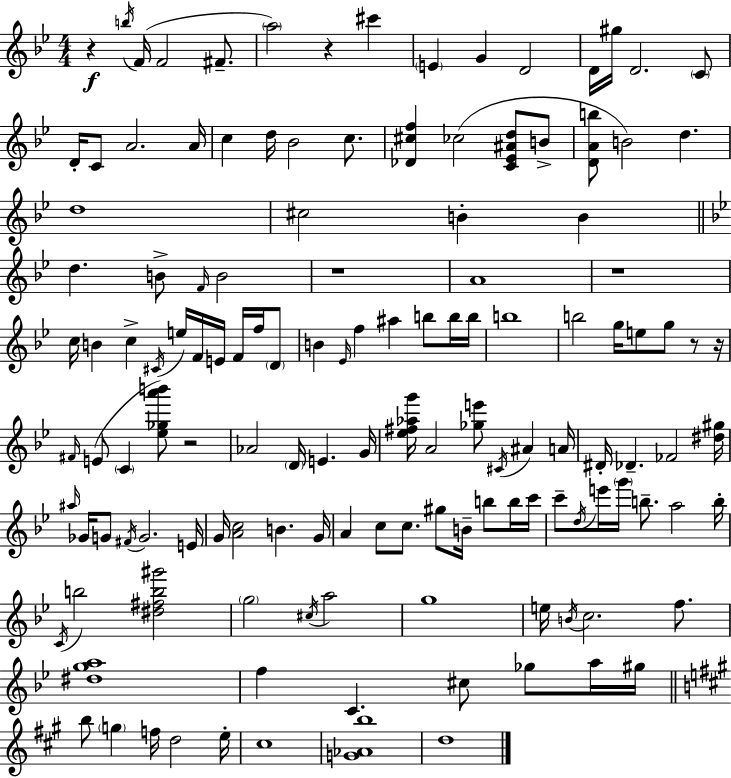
R/q {B5/s} F4/s F4/h F#4/e. A5/h R/q C#6/q E4/q G4/q D4/h D4/s G#5/s D4/h. C4/e D4/s C4/e A4/h. A4/s C5/q D5/s Bb4/h C5/e. [Db4,C#5,F5]/q Cb5/h [C4,Eb4,A#4,D5]/e B4/e [D4,A4,B5]/e B4/h D5/q. D5/w C#5/h B4/q B4/q D5/q. B4/e {F4/s} B4/h R/w A4/w R/w C5/s B4/q C5/q {C#4/s} E5/s F4/s E4/s F4/s F5/s D4/e B4/q {Eb4/s} F5/q A#5/q B5/e B5/s B5/s B5/w B5/h G5/s E5/e G5/e R/e R/s {F#4/s} E4/e C4/q [Eb5,Gb5,A6,B6]/e R/h Ab4/h D4/s E4/q. G4/s [Eb5,F#5,Ab5,G6]/s A4/h [Gb5,E6]/e {C#4/s} A#4/q A4/s D#4/s Db4/q. Fb4/h [D#5,G#5]/s {A#5/s} Gb4/s G4/e {F#4/s} G4/h. E4/s G4/s [A4,C5]/h B4/q. G4/s A4/q C5/e C5/e. G#5/e B4/s B5/e B5/s C6/s C6/e {D5/s} E6/s G6/s B5/e. A5/h B5/s {C4/s} B5/h [D#5,F#5,B5,G#6]/h G5/h {C#5/s} A5/h G5/w E5/s {B4/s} C5/h. F5/e. [D#5,G5,A5]/w F5/q C4/q. C#5/e Gb5/e A5/s G#5/s B5/e G5/q F5/s D5/h E5/s C#5/w [G4,Ab4,B5]/w D5/w